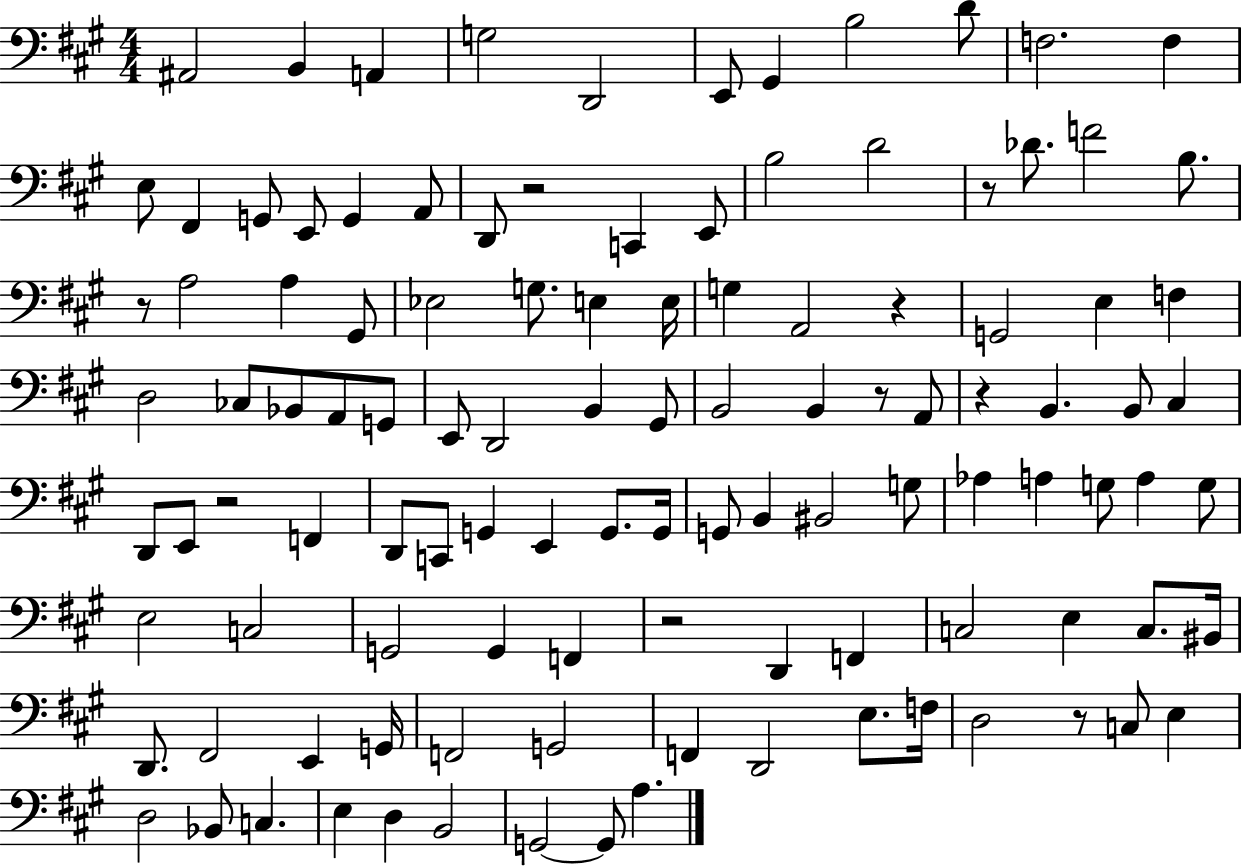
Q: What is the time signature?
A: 4/4